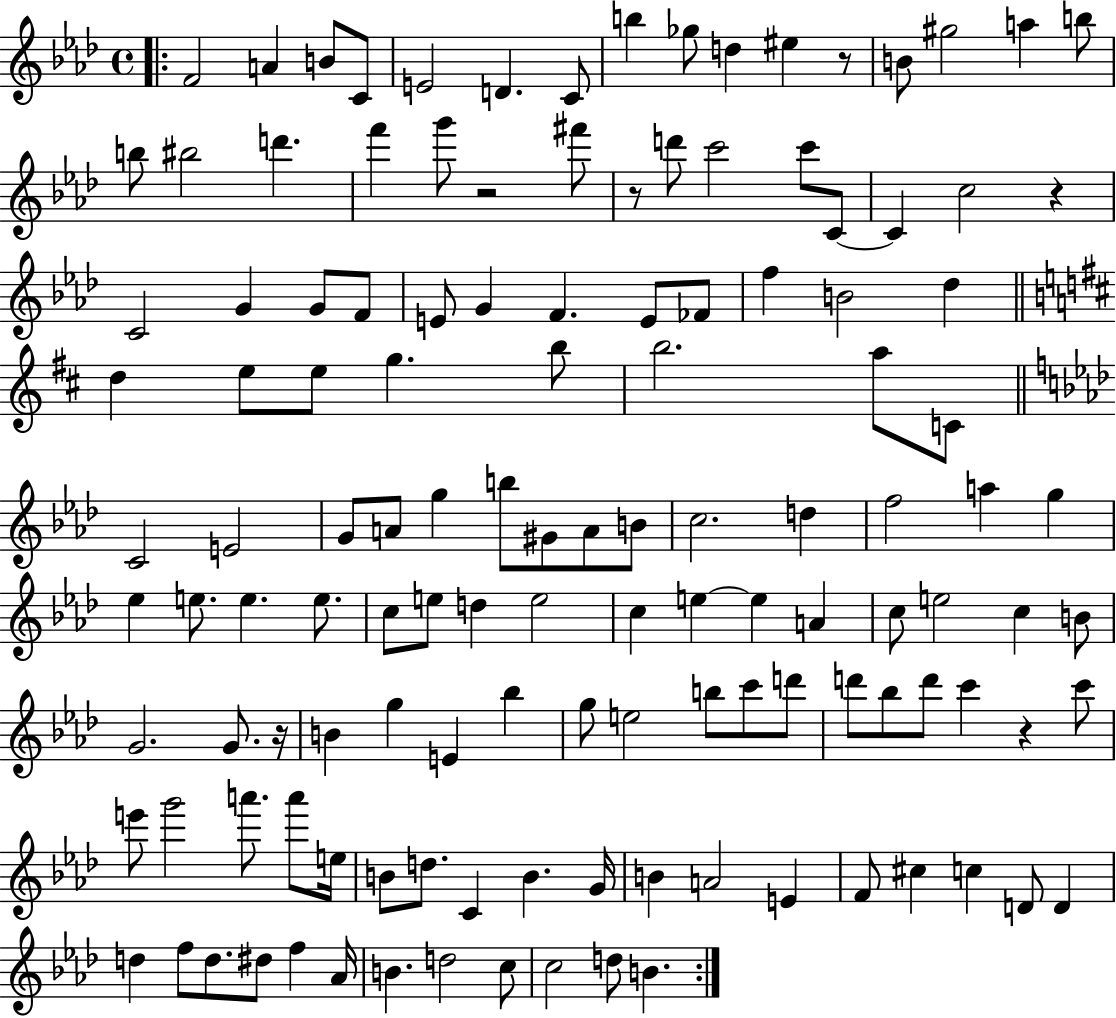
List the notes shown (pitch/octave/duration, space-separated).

F4/h A4/q B4/e C4/e E4/h D4/q. C4/e B5/q Gb5/e D5/q E#5/q R/e B4/e G#5/h A5/q B5/e B5/e B#5/h D6/q. F6/q G6/e R/h F#6/e R/e D6/e C6/h C6/e C4/e C4/q C5/h R/q C4/h G4/q G4/e F4/e E4/e G4/q F4/q. E4/e Fb4/e F5/q B4/h Db5/q D5/q E5/e E5/e G5/q. B5/e B5/h. A5/e C4/e C4/h E4/h G4/e A4/e G5/q B5/e G#4/e A4/e B4/e C5/h. D5/q F5/h A5/q G5/q Eb5/q E5/e. E5/q. E5/e. C5/e E5/e D5/q E5/h C5/q E5/q E5/q A4/q C5/e E5/h C5/q B4/e G4/h. G4/e. R/s B4/q G5/q E4/q Bb5/q G5/e E5/h B5/e C6/e D6/e D6/e Bb5/e D6/e C6/q R/q C6/e E6/e G6/h A6/e. A6/e E5/s B4/e D5/e. C4/q B4/q. G4/s B4/q A4/h E4/q F4/e C#5/q C5/q D4/e D4/q D5/q F5/e D5/e. D#5/e F5/q Ab4/s B4/q. D5/h C5/e C5/h D5/e B4/q.